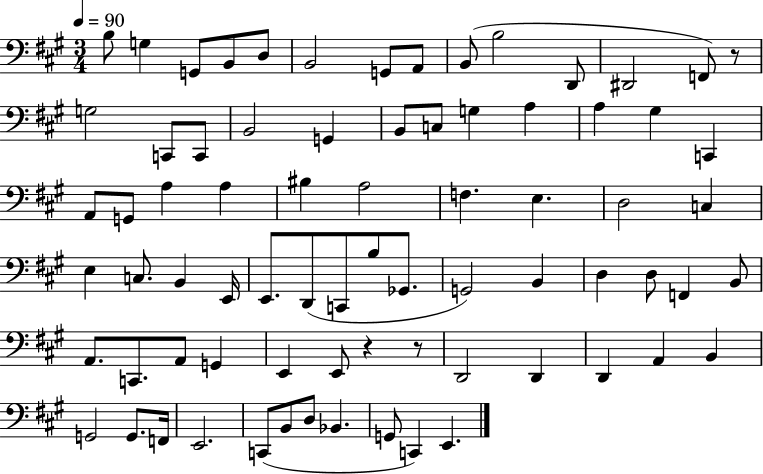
{
  \clef bass
  \numericTimeSignature
  \time 3/4
  \key a \major
  \tempo 4 = 90
  b8 g4 g,8 b,8 d8 | b,2 g,8 a,8 | b,8( b2 d,8 | dis,2 f,8) r8 | \break g2 c,8 c,8 | b,2 g,4 | b,8 c8 g4 a4 | a4 gis4 c,4 | \break a,8 g,8 a4 a4 | bis4 a2 | f4. e4. | d2 c4 | \break e4 c8. b,4 e,16 | e,8. d,8( c,8 b8 ges,8. | g,2) b,4 | d4 d8 f,4 b,8 | \break a,8. c,8. a,8 g,4 | e,4 e,8 r4 r8 | d,2 d,4 | d,4 a,4 b,4 | \break g,2 g,8. f,16 | e,2. | c,8( b,8 d8 bes,4. | g,8 c,4) e,4. | \break \bar "|."
}